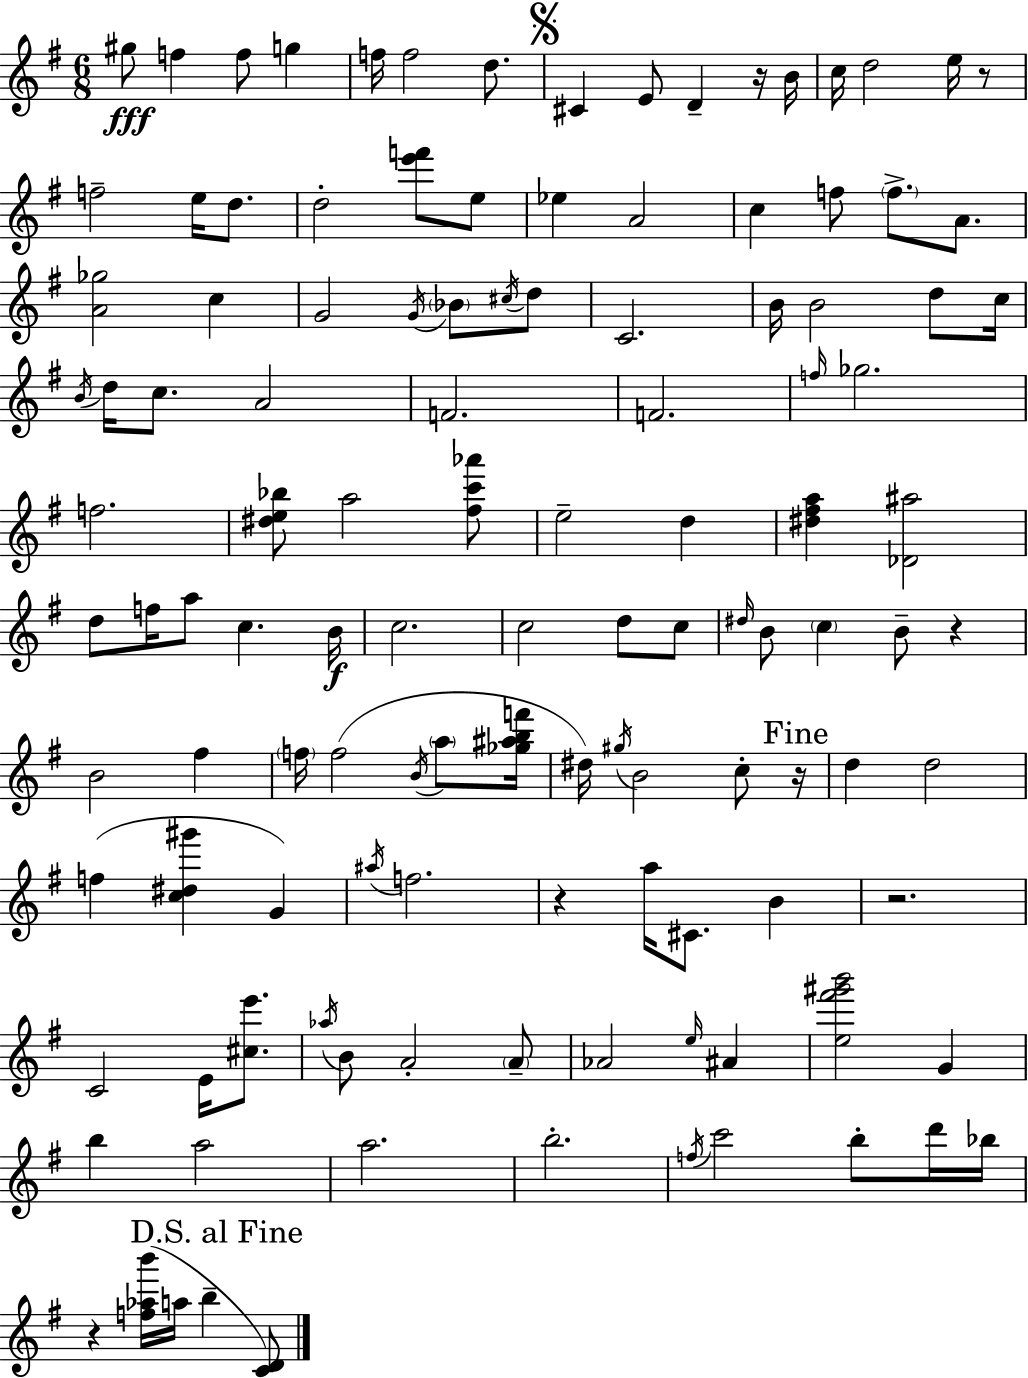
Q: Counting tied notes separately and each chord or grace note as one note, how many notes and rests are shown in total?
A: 120